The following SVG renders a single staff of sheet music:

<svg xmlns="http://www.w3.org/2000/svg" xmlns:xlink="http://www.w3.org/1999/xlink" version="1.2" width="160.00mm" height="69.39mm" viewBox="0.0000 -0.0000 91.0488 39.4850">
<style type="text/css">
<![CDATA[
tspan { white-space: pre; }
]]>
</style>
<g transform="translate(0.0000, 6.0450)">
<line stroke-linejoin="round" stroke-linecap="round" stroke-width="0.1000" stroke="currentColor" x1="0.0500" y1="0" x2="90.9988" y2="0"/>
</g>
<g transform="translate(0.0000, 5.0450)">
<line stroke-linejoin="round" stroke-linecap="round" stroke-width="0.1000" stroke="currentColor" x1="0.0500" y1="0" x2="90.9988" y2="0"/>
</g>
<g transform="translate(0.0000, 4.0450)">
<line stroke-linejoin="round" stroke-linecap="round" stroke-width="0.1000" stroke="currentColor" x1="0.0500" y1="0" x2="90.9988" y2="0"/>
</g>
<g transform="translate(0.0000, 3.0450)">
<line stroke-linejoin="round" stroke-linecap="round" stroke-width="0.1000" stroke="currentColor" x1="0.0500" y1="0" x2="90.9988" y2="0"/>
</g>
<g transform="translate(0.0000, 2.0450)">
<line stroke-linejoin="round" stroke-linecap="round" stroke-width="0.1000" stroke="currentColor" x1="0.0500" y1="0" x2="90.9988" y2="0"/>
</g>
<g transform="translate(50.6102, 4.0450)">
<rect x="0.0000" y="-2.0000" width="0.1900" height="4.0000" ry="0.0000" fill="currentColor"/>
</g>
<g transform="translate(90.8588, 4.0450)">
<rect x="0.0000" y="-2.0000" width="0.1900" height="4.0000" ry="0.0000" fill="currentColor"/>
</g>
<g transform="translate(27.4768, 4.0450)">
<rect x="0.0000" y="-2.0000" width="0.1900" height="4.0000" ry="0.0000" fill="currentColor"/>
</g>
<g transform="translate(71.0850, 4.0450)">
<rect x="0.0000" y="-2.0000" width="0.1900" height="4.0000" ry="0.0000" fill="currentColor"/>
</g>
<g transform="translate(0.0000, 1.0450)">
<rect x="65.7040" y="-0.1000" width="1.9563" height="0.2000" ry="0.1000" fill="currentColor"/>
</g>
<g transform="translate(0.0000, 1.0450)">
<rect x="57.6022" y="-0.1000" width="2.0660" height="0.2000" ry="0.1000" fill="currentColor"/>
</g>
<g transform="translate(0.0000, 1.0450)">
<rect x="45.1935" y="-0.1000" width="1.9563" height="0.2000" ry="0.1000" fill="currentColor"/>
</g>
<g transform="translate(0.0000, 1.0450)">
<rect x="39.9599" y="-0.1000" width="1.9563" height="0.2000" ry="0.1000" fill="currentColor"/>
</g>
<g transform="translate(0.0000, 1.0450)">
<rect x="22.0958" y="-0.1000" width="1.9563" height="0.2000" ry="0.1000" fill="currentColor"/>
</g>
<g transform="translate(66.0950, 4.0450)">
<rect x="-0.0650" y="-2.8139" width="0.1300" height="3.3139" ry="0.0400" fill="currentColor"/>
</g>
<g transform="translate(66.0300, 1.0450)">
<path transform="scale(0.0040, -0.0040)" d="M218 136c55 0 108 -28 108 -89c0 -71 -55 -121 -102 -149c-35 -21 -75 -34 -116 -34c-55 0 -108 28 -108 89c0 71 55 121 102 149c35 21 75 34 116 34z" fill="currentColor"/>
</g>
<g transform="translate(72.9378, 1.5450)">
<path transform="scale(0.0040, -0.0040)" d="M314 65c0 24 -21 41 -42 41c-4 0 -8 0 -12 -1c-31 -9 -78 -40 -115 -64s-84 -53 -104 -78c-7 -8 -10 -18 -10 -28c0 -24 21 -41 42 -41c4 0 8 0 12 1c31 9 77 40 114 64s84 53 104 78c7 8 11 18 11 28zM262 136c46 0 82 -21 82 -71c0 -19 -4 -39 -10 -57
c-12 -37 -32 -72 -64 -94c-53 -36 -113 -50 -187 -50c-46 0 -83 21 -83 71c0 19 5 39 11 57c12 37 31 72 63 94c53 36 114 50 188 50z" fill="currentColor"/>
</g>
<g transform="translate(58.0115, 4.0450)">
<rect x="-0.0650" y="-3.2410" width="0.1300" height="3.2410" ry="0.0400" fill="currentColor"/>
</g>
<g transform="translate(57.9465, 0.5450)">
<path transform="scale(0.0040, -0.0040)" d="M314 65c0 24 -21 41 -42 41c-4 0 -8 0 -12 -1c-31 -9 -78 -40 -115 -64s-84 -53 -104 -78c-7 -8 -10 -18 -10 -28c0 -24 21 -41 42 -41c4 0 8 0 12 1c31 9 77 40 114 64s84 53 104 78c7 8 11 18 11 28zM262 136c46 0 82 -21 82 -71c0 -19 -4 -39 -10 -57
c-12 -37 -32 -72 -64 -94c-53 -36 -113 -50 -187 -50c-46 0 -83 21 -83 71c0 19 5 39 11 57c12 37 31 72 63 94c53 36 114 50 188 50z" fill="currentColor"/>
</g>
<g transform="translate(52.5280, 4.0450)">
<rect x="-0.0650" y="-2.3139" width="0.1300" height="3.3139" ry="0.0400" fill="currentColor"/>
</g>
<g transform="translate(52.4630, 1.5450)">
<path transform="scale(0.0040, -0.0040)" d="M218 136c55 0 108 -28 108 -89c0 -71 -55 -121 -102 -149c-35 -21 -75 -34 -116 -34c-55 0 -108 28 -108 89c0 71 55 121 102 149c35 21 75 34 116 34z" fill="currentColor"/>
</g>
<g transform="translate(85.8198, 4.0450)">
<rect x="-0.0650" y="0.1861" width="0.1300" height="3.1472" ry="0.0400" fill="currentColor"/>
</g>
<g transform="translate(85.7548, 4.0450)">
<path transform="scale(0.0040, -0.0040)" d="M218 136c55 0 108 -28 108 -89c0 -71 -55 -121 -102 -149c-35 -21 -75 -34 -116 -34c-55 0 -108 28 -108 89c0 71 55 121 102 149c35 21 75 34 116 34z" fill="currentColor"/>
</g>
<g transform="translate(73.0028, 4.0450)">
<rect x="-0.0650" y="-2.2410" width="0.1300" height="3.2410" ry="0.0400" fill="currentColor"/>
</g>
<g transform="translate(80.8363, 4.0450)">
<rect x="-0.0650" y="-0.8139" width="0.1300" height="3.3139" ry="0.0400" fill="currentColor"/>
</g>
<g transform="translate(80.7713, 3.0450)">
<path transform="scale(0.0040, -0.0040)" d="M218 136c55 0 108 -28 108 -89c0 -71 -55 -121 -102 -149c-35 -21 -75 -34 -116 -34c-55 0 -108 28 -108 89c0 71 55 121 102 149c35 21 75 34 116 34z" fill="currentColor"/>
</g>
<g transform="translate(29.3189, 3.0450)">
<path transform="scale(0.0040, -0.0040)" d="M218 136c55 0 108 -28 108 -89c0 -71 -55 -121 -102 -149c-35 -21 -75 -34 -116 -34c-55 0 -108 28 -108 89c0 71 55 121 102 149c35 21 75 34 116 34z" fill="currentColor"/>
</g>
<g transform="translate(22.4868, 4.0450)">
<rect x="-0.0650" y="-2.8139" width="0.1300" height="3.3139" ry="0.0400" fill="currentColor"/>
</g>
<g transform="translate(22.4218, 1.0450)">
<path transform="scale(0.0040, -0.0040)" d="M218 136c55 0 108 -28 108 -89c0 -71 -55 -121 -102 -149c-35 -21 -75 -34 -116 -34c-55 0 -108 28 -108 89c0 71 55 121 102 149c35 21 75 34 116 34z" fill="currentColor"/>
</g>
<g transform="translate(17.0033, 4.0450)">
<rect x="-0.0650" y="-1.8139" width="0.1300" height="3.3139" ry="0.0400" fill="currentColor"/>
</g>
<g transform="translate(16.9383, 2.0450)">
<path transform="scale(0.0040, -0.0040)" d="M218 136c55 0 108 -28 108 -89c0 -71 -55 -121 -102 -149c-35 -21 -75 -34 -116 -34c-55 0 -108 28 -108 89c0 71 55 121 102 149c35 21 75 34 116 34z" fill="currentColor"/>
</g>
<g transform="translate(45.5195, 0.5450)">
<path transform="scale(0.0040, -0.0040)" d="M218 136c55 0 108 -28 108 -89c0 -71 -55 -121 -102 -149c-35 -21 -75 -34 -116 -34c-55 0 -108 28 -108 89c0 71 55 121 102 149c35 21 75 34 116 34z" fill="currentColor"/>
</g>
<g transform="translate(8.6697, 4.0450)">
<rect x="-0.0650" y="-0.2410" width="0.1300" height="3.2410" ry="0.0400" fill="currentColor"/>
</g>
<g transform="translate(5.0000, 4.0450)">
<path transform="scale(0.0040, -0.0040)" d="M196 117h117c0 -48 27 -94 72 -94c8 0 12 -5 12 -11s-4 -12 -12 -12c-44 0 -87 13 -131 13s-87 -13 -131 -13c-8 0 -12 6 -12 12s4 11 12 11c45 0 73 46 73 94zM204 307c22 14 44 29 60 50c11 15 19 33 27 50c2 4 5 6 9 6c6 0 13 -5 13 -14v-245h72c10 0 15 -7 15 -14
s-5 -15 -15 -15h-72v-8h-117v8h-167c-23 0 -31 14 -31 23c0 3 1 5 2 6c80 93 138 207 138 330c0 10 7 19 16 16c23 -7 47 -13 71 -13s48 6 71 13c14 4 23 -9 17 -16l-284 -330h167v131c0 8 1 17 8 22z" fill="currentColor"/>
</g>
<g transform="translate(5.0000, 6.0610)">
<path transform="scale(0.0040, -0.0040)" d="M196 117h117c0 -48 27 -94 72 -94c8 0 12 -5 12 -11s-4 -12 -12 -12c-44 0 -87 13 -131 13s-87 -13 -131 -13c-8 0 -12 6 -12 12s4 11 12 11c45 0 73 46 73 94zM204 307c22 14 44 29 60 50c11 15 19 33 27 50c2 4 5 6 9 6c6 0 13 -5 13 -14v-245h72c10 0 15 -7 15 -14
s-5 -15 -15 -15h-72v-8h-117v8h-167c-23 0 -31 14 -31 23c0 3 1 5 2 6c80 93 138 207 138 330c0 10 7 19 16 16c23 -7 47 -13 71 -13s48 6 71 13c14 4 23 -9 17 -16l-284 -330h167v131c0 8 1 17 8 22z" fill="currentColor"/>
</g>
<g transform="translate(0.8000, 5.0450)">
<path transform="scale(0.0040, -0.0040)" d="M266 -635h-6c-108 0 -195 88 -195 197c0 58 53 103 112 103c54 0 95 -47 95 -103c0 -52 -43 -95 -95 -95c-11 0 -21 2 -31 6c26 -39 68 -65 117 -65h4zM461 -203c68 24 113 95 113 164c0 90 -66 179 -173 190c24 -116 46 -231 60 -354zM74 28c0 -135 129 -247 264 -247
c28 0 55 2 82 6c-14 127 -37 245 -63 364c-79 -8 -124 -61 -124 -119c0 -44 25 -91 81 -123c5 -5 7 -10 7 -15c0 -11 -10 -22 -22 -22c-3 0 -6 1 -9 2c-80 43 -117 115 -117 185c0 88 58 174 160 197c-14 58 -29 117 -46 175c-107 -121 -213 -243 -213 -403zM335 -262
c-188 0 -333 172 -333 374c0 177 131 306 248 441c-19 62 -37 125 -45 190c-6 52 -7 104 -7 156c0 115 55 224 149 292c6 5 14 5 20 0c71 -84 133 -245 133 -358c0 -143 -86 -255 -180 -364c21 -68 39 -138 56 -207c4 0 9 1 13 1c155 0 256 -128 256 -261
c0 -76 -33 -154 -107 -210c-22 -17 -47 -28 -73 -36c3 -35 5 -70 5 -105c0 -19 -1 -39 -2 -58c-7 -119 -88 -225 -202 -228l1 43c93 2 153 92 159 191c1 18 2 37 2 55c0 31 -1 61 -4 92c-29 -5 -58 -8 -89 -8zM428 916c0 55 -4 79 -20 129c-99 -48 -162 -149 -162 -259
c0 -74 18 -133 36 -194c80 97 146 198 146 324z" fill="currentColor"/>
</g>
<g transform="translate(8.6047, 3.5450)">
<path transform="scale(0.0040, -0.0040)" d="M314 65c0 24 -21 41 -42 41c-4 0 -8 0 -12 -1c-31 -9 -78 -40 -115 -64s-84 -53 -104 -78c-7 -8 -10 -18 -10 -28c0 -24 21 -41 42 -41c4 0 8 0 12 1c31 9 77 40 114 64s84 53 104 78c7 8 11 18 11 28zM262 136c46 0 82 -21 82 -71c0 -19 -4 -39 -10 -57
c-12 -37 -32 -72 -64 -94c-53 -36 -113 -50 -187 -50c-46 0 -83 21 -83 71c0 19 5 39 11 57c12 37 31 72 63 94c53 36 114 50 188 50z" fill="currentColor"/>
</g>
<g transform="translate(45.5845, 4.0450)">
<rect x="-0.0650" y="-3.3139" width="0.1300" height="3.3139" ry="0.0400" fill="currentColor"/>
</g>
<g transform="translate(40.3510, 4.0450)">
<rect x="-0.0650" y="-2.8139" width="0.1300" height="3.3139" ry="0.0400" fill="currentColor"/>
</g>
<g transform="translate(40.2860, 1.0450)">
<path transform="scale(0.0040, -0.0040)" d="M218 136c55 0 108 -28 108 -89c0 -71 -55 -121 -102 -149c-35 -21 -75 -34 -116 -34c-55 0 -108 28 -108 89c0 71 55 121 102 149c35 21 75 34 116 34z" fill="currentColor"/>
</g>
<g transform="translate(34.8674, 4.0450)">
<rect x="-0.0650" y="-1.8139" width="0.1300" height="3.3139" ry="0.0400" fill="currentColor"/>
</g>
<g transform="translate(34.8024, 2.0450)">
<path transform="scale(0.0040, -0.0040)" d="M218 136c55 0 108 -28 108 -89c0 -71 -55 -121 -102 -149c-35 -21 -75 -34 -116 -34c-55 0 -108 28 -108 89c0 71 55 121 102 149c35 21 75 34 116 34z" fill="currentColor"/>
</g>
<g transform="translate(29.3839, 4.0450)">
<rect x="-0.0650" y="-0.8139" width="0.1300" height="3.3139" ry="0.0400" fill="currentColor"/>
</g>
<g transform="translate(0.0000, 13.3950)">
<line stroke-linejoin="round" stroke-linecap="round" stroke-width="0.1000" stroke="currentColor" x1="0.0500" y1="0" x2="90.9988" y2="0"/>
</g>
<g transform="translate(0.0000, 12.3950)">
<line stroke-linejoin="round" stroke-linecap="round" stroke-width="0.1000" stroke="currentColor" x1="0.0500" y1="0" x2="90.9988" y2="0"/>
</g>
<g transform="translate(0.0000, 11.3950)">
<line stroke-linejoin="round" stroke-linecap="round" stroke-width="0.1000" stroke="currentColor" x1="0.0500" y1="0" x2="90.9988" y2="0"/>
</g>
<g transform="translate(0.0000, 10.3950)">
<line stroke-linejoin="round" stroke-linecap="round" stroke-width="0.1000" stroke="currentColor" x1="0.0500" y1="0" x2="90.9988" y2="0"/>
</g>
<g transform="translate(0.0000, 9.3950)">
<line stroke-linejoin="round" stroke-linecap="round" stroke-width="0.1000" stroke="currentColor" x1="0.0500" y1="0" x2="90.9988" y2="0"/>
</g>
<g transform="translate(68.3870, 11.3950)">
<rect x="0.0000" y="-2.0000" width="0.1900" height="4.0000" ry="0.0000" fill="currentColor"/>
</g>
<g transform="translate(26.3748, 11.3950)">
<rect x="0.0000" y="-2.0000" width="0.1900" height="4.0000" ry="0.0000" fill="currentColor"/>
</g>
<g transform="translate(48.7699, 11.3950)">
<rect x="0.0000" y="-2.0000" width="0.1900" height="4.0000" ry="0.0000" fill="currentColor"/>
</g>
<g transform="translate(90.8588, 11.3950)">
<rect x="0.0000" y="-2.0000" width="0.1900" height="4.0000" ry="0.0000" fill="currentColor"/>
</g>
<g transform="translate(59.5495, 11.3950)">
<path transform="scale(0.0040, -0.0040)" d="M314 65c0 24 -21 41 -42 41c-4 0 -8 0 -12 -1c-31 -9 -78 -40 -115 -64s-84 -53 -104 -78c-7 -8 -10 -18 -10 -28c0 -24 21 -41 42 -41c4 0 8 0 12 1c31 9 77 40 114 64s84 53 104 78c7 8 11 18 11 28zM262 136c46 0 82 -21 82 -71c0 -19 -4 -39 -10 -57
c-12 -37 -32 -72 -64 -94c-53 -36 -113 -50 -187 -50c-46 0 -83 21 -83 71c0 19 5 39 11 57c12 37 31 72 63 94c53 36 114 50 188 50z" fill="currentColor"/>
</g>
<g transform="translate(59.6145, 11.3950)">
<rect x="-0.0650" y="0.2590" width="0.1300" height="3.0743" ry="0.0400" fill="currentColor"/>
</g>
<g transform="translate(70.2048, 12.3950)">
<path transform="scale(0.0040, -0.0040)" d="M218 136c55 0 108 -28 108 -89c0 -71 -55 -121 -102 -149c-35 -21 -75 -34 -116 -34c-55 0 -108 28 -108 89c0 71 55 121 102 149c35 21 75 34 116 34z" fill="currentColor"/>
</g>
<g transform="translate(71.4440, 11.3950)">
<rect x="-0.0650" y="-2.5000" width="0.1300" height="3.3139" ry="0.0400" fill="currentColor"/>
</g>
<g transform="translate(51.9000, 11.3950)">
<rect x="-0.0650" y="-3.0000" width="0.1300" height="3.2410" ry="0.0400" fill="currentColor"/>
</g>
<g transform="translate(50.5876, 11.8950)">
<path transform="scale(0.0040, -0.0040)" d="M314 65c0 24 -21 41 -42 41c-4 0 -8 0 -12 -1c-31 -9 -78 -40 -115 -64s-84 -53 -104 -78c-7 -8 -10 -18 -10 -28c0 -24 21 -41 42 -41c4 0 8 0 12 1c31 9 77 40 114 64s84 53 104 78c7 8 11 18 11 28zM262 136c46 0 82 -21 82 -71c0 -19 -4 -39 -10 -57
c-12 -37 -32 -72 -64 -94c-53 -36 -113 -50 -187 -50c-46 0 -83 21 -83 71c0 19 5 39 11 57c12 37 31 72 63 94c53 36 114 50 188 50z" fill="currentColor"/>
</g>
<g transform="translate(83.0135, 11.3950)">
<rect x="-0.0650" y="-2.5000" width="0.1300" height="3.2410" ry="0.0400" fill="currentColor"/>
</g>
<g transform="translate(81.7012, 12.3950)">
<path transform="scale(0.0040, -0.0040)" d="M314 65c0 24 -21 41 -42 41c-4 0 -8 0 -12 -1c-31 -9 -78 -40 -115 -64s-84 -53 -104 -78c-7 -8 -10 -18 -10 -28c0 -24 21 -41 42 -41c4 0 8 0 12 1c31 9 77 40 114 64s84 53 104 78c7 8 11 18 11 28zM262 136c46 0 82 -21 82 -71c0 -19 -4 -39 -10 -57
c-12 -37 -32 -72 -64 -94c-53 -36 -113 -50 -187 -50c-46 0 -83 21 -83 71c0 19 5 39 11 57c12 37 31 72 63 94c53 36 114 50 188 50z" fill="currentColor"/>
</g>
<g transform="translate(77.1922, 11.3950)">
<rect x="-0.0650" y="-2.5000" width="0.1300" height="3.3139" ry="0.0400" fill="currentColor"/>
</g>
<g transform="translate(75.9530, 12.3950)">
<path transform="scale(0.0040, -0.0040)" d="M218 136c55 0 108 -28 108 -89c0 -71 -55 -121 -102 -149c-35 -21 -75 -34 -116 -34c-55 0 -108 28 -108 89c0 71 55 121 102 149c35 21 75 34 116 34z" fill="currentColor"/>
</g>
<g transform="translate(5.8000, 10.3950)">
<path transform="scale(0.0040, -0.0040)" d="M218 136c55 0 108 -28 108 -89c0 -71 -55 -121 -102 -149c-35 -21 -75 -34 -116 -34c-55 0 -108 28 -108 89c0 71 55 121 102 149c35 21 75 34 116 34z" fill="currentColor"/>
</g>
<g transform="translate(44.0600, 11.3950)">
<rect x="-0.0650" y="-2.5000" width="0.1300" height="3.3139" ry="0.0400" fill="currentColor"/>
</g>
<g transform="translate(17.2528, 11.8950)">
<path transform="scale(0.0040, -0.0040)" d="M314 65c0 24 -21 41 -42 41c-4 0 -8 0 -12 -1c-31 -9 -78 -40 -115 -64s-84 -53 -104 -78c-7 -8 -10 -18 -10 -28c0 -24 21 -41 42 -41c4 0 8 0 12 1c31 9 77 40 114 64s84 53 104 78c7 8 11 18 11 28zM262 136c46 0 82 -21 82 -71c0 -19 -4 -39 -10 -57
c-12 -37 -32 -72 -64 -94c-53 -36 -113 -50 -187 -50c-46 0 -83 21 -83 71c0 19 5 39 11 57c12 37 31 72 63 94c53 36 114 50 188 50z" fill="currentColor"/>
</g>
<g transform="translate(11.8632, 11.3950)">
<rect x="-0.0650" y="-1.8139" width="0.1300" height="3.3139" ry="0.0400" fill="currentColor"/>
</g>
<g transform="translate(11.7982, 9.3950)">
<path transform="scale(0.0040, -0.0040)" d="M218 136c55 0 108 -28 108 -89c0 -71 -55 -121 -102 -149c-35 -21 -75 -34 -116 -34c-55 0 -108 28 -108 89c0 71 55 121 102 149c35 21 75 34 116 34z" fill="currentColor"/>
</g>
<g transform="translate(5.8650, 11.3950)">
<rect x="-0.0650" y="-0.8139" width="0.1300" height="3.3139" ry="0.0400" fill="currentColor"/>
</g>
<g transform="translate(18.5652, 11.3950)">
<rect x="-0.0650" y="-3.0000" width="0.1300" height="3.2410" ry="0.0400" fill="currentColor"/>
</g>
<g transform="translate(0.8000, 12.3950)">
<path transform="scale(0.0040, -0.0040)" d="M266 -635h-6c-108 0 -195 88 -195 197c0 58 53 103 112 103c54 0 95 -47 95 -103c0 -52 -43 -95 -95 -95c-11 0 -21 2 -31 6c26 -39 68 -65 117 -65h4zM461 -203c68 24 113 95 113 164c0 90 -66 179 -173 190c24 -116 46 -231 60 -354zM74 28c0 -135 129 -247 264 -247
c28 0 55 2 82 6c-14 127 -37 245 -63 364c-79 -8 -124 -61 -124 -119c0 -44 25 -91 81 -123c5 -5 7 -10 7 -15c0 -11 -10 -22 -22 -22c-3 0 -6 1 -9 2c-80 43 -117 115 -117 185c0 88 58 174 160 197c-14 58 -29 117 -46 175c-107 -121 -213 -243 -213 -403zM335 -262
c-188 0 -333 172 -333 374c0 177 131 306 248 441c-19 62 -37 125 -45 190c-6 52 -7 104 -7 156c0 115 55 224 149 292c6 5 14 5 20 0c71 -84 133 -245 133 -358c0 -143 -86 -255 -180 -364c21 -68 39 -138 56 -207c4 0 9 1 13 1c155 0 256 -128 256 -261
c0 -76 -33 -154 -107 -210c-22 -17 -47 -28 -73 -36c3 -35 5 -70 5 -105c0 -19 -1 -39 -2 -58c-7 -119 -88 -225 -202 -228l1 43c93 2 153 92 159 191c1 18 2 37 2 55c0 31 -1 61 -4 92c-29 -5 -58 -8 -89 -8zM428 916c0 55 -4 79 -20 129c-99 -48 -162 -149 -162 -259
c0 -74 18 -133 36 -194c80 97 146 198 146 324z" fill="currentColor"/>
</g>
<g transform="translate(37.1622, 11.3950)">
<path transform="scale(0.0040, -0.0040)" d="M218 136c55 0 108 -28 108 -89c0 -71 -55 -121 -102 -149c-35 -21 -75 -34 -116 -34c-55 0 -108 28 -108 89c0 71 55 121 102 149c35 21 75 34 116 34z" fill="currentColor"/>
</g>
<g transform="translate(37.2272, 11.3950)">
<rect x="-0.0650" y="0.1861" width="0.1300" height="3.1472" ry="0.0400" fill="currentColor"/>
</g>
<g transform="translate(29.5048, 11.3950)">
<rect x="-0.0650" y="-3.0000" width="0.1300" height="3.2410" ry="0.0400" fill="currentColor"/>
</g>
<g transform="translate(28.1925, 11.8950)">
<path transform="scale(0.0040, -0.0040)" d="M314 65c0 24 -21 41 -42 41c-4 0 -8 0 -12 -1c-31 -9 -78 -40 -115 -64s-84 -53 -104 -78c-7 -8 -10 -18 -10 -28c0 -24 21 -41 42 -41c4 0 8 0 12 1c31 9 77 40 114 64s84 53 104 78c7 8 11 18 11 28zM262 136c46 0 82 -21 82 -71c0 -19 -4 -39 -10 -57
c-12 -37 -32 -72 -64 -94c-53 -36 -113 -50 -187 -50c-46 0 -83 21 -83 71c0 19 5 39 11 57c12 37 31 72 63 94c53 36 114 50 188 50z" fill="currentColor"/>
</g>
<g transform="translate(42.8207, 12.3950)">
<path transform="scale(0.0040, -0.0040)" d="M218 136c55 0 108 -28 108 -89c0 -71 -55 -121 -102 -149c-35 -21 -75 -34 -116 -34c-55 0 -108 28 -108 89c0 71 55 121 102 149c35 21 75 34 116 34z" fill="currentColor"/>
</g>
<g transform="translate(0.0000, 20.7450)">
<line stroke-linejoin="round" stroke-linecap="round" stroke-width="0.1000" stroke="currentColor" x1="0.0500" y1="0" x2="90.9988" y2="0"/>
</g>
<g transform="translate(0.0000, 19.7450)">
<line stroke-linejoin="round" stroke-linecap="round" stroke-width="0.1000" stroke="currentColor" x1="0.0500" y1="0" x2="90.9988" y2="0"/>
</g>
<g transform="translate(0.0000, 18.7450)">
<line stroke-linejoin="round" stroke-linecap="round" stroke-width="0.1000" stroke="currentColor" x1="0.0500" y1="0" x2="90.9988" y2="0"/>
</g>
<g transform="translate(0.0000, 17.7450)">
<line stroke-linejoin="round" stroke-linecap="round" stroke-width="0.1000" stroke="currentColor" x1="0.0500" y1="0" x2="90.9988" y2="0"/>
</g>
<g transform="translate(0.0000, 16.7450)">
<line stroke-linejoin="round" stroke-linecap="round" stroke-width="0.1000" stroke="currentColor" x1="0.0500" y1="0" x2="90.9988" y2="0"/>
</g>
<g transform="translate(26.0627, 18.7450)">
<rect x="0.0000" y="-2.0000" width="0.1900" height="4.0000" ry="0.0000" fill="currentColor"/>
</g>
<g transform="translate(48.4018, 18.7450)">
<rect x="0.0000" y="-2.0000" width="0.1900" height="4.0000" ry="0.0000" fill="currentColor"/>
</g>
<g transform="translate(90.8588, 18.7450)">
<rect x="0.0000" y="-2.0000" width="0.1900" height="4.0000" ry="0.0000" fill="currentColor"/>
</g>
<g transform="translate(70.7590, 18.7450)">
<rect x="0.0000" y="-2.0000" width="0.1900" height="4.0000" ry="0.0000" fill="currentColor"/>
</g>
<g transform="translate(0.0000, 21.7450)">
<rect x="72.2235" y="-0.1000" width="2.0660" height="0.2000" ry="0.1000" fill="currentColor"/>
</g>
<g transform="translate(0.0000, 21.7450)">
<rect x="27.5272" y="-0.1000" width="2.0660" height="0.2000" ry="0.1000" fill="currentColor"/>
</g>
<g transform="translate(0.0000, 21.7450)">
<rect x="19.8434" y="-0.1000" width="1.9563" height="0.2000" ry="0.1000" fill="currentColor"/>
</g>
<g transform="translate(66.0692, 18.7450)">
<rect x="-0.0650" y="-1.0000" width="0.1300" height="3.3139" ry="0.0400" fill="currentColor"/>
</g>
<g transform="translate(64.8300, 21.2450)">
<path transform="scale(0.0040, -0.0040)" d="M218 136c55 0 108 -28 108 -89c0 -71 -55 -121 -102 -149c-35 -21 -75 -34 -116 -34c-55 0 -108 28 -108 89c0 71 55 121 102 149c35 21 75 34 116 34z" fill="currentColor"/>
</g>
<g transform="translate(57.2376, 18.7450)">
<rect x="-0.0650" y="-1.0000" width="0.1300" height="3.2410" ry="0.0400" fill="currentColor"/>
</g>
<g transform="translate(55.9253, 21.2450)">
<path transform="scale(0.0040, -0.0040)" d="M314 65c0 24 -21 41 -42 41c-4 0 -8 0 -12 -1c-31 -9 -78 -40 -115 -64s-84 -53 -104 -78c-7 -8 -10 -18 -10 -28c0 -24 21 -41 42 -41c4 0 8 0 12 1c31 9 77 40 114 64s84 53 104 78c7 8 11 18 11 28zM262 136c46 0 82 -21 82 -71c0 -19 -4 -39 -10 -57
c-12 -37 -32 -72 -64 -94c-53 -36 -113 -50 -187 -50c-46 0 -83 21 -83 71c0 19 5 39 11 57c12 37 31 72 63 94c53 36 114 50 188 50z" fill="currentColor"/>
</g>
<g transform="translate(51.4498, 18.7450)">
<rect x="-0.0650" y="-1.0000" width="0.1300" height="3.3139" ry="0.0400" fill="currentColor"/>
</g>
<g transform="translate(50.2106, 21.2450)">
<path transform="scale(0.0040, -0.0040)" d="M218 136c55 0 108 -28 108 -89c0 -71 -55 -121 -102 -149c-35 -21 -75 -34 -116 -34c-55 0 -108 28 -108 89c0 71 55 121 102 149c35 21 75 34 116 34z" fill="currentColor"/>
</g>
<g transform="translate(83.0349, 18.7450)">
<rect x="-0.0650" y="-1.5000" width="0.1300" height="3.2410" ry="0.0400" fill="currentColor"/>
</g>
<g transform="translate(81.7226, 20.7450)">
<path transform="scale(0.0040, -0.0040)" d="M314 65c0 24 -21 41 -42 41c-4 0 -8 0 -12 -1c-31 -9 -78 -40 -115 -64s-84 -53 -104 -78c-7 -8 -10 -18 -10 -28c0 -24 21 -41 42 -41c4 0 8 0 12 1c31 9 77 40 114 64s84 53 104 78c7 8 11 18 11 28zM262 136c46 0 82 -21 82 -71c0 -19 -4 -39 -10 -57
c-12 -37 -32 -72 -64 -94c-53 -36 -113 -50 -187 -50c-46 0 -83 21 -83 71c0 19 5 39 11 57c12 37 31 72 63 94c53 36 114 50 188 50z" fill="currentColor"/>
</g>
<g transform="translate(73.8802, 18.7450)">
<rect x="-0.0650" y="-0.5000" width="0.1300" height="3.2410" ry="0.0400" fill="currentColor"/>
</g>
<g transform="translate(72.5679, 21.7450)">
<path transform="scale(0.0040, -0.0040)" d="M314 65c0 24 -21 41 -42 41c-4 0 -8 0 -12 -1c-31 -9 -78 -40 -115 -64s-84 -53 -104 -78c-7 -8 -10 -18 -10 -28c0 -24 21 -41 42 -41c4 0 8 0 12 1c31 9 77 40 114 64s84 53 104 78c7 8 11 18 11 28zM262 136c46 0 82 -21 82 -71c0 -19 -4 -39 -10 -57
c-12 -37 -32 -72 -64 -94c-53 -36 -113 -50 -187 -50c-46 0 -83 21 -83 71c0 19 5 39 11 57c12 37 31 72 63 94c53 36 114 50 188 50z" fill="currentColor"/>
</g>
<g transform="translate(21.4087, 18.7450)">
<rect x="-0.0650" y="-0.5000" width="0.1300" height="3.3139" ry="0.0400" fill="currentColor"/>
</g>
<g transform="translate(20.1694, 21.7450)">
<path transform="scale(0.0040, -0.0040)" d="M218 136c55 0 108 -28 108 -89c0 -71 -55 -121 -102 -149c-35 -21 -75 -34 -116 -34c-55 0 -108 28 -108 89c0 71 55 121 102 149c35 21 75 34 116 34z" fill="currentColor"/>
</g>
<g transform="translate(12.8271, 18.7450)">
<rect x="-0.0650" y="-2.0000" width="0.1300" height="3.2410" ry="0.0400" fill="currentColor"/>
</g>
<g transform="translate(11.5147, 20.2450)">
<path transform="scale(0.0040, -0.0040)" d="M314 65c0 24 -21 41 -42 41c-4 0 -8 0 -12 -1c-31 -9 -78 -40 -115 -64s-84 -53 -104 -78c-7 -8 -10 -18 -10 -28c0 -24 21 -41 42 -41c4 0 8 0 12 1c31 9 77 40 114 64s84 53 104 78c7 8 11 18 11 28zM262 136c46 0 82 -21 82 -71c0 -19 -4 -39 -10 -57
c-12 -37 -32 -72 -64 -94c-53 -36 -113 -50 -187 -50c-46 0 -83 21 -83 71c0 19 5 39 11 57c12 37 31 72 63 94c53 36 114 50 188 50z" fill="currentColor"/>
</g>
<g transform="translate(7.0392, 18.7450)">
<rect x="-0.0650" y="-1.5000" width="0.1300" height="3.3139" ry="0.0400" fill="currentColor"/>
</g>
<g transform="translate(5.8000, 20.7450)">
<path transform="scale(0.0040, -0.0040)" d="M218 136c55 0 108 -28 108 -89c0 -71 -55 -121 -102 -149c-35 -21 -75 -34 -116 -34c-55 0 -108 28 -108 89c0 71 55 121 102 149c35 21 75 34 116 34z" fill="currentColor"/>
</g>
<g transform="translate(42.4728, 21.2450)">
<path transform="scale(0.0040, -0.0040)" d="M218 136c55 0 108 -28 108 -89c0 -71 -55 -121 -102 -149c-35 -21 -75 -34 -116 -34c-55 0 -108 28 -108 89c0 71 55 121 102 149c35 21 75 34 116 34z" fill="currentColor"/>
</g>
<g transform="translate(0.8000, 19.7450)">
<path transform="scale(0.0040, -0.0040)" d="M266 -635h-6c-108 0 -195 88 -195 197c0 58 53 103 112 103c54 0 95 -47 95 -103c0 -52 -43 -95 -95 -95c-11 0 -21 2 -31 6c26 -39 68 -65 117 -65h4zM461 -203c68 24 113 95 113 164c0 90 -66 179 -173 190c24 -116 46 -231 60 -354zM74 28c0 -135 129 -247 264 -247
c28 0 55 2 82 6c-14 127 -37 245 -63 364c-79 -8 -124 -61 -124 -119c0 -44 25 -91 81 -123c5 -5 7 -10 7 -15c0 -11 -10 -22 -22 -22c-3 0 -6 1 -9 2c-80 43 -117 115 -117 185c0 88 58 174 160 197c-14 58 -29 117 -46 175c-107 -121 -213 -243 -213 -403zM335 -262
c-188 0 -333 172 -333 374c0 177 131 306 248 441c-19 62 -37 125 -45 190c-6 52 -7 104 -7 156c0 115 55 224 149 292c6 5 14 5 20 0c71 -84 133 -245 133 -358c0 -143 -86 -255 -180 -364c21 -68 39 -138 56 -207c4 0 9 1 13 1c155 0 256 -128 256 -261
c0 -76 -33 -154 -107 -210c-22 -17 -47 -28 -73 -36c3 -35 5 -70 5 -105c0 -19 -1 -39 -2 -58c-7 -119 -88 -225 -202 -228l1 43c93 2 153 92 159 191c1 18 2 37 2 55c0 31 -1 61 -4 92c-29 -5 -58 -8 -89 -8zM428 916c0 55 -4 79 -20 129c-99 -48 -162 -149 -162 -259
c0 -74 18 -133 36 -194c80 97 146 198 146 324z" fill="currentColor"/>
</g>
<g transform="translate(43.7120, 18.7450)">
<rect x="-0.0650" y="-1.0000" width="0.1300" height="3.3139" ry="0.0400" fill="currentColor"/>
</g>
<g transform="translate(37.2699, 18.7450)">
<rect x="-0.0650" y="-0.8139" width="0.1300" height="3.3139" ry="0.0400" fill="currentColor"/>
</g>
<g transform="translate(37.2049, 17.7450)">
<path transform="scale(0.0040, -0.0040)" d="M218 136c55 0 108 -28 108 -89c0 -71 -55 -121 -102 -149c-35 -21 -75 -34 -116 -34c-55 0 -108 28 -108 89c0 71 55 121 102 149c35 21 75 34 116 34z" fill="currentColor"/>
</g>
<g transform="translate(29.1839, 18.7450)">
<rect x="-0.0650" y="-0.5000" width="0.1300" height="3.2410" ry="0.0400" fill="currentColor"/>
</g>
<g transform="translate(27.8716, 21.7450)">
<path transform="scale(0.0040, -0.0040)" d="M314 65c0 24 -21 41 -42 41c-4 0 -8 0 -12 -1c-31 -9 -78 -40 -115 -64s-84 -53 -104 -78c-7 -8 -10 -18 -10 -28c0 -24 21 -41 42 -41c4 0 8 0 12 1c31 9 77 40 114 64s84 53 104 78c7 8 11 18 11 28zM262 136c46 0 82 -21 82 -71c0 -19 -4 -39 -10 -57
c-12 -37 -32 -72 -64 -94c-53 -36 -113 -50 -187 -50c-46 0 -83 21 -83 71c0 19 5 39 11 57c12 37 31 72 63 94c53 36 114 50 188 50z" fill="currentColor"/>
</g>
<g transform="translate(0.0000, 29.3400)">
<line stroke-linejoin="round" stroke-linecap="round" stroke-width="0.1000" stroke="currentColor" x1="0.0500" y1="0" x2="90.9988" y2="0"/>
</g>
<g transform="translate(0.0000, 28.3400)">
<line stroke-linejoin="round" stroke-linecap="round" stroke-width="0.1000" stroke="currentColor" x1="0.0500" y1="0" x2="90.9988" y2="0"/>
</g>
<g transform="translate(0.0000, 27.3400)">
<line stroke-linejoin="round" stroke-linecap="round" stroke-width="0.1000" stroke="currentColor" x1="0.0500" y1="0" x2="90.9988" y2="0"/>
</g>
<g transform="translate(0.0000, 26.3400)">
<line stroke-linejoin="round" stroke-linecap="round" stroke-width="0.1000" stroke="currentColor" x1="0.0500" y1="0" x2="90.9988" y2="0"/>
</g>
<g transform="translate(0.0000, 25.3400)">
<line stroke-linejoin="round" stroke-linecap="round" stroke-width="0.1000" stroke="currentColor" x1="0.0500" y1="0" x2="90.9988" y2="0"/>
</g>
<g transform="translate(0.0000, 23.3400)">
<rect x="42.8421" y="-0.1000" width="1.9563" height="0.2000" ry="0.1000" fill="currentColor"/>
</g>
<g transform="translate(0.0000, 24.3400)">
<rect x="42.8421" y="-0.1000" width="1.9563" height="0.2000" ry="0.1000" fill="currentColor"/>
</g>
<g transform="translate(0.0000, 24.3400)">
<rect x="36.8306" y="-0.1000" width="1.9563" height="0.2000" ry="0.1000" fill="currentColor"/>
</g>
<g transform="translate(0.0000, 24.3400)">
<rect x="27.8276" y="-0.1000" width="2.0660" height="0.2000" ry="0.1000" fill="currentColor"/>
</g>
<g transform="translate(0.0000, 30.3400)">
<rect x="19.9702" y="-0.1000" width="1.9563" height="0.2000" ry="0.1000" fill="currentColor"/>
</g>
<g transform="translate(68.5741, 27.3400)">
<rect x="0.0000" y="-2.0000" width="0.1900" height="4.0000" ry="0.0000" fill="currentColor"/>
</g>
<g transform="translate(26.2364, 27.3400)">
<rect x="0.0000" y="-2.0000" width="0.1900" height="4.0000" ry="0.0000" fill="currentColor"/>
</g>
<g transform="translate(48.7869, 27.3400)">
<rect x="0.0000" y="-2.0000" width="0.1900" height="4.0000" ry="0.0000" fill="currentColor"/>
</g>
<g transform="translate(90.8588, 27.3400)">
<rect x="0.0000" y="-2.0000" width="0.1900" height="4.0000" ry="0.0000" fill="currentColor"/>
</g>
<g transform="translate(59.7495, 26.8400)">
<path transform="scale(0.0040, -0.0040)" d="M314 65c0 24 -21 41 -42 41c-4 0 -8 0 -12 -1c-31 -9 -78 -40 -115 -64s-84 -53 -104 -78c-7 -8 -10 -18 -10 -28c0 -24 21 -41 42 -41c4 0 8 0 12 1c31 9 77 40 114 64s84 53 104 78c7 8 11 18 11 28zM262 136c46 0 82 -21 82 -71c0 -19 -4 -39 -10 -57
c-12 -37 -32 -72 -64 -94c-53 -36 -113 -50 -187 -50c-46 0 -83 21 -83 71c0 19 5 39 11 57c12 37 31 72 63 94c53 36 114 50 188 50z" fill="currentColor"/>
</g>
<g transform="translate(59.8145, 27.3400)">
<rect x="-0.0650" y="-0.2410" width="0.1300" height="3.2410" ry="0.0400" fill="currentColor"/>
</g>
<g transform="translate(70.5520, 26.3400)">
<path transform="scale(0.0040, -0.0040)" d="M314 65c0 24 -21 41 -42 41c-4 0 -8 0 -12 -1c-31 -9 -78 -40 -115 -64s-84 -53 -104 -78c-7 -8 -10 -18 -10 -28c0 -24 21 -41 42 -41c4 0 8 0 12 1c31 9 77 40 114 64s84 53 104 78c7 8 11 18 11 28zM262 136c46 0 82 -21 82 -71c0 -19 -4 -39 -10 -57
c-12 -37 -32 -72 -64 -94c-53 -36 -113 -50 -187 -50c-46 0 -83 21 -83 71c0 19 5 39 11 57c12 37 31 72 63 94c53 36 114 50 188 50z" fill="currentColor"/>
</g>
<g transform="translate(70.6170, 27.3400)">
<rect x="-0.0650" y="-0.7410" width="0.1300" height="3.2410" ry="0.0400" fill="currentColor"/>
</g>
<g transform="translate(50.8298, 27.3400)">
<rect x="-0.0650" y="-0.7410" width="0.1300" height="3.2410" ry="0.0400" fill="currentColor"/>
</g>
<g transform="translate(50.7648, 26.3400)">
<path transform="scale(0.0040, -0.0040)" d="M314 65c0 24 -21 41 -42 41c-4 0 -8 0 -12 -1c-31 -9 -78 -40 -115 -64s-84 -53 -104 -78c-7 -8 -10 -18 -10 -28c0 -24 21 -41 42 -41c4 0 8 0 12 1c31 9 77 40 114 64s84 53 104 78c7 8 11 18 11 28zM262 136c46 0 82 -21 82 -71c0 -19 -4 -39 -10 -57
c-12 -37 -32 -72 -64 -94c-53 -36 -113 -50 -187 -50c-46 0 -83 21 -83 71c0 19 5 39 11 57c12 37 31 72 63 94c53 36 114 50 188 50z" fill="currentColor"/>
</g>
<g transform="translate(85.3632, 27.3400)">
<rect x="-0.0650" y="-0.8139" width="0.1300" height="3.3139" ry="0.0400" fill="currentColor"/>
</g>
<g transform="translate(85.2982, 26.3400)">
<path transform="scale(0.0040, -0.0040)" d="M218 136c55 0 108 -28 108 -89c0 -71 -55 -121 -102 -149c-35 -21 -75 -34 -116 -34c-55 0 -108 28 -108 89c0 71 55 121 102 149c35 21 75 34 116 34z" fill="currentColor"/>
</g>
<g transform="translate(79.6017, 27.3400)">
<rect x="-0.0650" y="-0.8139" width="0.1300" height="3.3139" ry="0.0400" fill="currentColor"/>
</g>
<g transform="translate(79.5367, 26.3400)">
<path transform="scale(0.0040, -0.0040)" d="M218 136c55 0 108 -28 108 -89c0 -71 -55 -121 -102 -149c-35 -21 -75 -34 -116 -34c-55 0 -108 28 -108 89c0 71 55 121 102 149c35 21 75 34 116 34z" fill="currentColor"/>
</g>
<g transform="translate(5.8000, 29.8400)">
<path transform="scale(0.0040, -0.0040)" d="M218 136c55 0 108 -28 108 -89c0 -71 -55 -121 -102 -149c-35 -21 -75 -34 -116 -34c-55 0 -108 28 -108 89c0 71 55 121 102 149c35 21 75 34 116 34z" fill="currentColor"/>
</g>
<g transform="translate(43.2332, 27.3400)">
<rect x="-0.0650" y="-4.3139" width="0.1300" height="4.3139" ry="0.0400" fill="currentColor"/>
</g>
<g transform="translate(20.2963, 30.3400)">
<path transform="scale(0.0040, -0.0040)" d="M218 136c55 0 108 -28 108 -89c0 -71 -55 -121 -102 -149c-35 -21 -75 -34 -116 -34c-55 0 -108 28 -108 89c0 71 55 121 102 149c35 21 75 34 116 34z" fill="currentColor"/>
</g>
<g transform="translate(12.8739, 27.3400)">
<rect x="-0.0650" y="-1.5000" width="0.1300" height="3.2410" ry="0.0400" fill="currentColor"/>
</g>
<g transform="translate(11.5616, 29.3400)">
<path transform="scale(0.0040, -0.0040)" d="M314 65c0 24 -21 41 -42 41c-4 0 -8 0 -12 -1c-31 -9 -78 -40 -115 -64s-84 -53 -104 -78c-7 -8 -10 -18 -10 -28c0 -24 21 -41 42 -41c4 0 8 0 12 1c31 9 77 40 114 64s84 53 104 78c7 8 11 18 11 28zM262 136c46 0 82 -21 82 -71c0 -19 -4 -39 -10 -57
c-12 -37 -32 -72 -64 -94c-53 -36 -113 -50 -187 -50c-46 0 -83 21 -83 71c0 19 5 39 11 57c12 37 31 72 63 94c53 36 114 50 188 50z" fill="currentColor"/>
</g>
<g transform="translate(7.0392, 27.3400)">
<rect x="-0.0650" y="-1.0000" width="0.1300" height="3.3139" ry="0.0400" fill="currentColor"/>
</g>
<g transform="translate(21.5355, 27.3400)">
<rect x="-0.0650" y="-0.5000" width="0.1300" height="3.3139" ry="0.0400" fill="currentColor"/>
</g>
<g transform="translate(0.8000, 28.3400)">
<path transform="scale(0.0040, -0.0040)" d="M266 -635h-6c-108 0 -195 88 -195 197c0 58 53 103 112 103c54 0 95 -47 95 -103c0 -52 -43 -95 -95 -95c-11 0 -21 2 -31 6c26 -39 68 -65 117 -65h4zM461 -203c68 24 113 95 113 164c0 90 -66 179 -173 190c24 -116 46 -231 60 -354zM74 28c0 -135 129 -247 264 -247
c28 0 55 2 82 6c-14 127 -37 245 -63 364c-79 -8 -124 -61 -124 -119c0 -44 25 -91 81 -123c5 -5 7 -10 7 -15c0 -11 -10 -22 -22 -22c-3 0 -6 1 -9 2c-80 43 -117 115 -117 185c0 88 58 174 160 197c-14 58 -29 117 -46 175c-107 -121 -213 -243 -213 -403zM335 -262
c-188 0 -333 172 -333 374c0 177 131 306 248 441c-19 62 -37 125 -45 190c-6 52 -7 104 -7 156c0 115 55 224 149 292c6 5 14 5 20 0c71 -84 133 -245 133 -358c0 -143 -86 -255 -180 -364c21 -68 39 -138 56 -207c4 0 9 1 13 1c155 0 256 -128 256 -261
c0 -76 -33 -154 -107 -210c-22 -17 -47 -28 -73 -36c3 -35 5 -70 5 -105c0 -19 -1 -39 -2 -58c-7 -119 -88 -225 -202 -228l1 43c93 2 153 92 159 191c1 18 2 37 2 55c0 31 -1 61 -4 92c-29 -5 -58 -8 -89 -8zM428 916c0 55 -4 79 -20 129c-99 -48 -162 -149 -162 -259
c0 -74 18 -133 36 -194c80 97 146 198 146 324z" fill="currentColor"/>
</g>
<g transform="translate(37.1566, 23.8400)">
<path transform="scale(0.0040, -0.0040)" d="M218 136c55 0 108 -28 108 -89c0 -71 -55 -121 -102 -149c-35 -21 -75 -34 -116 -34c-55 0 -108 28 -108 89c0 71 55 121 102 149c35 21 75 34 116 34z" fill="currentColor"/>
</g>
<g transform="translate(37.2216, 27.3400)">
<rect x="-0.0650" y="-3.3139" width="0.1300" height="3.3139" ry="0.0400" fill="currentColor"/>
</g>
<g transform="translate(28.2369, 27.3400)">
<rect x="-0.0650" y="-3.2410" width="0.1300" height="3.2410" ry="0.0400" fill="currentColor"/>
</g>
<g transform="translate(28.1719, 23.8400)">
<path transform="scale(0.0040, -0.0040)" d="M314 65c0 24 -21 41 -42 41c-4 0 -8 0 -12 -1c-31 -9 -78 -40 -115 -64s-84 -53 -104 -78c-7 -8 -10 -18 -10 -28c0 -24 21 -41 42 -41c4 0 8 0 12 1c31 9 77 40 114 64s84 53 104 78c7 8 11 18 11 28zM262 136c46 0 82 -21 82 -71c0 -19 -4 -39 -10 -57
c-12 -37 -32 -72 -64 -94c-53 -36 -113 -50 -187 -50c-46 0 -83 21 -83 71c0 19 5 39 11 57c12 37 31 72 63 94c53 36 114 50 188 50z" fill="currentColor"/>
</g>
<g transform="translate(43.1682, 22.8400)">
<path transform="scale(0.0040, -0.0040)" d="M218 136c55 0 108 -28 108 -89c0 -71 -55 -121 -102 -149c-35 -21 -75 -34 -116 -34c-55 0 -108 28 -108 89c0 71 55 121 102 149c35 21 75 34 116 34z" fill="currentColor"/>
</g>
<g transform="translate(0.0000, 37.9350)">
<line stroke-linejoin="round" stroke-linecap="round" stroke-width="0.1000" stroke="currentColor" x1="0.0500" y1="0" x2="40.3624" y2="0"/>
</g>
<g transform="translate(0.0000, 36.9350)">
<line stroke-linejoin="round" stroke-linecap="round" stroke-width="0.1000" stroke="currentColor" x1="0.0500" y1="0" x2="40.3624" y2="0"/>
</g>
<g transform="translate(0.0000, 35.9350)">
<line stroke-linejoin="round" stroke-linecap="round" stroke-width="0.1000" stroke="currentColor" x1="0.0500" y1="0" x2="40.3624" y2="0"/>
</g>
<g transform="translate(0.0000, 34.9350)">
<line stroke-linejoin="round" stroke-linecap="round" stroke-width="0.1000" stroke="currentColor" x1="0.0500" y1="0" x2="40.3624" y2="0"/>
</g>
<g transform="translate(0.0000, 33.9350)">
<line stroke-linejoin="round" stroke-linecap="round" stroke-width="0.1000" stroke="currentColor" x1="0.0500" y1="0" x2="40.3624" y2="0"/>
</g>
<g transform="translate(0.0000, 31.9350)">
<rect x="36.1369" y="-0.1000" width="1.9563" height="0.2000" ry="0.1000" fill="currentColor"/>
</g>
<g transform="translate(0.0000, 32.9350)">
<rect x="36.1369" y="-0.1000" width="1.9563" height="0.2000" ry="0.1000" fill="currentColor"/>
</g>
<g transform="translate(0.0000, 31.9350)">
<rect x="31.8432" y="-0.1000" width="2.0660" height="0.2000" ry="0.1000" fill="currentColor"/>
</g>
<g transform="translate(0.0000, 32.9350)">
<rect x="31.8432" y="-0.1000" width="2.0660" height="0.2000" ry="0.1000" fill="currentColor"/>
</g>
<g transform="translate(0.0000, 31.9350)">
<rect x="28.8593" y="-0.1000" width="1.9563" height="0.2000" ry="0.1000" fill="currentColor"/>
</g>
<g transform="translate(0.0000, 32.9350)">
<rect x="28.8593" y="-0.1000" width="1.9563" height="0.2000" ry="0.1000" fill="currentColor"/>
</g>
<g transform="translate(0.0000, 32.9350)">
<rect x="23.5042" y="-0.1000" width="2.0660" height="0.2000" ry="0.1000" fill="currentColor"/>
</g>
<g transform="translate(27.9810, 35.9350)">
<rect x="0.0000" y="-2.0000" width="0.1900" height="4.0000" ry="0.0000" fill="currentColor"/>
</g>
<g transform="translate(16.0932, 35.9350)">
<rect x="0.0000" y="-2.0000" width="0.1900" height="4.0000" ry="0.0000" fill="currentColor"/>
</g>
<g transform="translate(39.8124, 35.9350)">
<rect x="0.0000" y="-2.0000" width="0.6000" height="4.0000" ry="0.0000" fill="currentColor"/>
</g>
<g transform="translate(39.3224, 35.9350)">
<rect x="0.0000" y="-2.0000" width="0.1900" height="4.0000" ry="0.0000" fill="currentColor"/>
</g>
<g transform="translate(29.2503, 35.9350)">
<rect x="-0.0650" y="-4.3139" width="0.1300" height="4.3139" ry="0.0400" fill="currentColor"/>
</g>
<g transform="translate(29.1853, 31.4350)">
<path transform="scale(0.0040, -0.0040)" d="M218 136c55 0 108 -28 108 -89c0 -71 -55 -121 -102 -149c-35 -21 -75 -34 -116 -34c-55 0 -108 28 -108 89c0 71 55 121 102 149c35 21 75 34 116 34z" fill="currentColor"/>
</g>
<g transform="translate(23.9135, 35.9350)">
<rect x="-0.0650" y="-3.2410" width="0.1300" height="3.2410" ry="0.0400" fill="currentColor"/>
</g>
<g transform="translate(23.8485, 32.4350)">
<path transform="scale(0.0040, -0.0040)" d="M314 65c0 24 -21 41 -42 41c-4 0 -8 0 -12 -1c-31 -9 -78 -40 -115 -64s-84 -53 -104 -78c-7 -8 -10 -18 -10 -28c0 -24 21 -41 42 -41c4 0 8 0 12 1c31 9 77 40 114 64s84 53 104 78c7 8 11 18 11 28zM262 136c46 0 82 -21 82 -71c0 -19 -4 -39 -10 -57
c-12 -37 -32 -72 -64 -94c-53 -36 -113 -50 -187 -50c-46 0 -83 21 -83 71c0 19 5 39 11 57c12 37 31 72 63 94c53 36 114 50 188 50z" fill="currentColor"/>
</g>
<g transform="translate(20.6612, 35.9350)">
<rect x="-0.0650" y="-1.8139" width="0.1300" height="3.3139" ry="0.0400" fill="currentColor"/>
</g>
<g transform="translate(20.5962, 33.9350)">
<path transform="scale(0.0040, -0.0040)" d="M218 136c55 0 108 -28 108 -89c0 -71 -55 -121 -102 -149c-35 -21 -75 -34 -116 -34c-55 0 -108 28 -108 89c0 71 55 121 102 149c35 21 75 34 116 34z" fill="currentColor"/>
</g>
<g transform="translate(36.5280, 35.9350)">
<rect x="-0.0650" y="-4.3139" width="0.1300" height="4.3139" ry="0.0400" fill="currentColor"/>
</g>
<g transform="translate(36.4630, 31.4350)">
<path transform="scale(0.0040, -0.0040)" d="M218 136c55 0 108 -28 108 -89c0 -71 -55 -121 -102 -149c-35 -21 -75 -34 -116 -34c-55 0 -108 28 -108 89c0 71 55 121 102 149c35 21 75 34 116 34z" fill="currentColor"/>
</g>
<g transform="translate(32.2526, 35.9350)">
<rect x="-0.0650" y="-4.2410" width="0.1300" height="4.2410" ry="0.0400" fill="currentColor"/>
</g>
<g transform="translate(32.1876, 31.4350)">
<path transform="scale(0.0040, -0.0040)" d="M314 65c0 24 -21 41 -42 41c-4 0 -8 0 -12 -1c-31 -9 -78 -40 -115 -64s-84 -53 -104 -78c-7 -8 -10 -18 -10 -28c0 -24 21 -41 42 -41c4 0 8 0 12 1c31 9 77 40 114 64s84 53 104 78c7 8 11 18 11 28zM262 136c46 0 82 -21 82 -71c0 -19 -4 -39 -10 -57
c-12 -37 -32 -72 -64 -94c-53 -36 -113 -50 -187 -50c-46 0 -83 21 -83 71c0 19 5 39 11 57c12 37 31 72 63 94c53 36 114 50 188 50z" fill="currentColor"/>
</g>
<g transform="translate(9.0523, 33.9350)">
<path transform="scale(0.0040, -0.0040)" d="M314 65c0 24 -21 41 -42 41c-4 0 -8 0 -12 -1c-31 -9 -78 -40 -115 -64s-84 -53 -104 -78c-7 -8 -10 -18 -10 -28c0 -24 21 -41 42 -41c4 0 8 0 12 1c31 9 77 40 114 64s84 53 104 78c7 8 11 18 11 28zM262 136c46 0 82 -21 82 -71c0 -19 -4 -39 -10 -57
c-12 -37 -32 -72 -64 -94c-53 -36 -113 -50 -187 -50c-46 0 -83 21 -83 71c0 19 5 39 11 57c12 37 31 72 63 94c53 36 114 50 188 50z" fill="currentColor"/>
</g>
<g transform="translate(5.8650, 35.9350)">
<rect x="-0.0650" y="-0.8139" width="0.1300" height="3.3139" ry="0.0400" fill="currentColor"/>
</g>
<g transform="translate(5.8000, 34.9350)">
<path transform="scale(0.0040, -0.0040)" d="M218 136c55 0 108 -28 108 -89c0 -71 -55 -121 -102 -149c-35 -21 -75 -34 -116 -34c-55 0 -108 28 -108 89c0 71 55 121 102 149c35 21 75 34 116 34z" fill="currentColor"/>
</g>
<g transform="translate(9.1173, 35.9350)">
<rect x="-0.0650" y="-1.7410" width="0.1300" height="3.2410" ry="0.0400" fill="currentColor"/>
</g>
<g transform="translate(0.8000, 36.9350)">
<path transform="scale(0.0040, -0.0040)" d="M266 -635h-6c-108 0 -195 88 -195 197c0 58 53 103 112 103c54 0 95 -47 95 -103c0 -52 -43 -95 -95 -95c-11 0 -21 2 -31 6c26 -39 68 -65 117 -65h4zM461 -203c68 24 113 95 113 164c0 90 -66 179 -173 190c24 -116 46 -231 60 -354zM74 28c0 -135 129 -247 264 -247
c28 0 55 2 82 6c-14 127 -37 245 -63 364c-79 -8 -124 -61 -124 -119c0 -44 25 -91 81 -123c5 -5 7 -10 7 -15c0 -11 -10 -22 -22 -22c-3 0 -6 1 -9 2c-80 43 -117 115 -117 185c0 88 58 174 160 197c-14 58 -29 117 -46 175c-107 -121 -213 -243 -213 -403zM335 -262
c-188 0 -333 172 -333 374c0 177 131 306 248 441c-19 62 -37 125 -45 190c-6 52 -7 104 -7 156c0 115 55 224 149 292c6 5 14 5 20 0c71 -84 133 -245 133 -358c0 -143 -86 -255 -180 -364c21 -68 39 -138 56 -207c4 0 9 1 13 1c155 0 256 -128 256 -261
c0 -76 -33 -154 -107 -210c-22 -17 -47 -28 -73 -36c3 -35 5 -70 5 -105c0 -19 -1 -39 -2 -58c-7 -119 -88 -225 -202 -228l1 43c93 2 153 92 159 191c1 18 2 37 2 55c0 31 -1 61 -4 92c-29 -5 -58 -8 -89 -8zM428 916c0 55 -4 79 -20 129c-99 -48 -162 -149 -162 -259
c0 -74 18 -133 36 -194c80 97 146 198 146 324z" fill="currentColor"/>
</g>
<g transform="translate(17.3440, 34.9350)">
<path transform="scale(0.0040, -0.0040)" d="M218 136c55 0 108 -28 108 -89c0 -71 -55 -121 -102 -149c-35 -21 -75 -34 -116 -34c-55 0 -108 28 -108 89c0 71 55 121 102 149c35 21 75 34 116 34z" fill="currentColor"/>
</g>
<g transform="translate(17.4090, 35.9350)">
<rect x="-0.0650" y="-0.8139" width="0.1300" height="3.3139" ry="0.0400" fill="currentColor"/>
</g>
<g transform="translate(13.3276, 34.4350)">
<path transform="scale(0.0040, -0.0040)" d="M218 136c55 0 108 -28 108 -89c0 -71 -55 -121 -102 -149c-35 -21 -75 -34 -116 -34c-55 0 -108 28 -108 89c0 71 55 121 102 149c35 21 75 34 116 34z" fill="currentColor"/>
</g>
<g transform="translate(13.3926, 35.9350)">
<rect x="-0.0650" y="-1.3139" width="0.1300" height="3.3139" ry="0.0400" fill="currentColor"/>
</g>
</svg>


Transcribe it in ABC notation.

X:1
T:
M:4/4
L:1/8
K:C
c4 f2 a2 | d2 f2 a2 b2 | g2 b4 a2 | g4 d2 B2 |
d2 f2 A4 | A4 B2 G2 | A4 B4 | G2 G2 G4 |
E2 F4 C2 | C4 d2 D2 | D2 D4 D2 | C4 E4 |
D2 E4 C2 | b4 b2 d'2 | d4 c4 | d4 d2 d2 |
d2 f4 e2 | d2 f2 b4 | d'2 d'4 d'2 |]